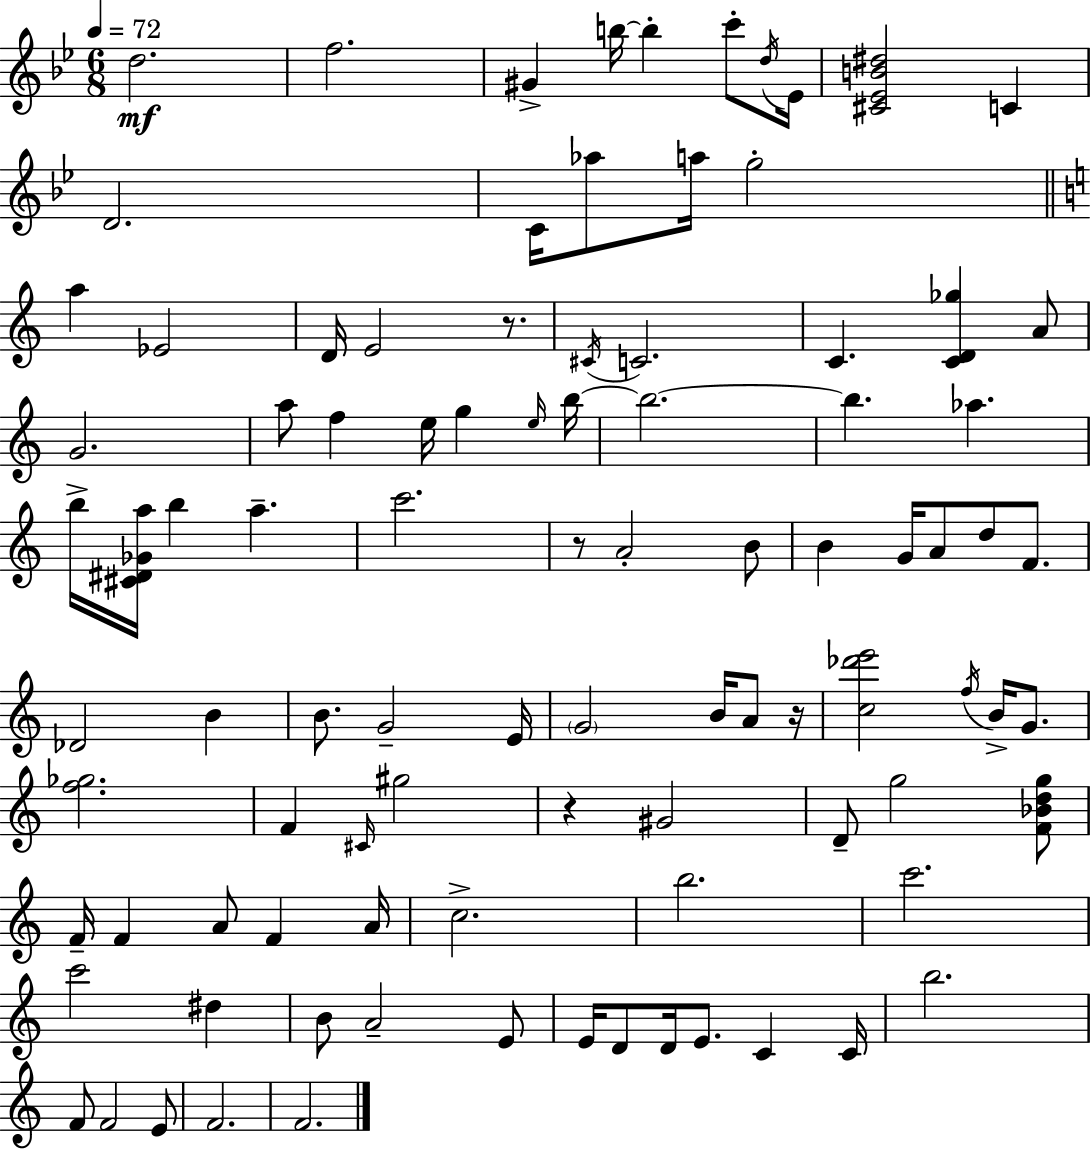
D5/h. F5/h. G#4/q B5/s B5/q C6/e {D5/s} Eb4/s [C#4,Eb4,B4,D#5]/h C4/q D4/h. C4/s Ab5/e A5/s G5/h A5/q Eb4/h D4/s E4/h R/e. {C#4/s} C4/h. C4/q. [C4,D4,Gb5]/q A4/e G4/h. A5/e F5/q E5/s G5/q {E5/s} B5/s B5/h. B5/q. Ab5/q. B5/s [C#4,D#4,Gb4,A5]/s B5/q A5/q. C6/h. R/e A4/h B4/e B4/q G4/s A4/e D5/e F4/e. Db4/h B4/q B4/e. G4/h E4/s G4/h B4/s A4/e R/s [C5,Db6,E6]/h {F5/s} B4/s G4/e. [F5,Gb5]/h. F4/q {C#4/s} G#5/h R/q G#4/h D4/e G5/h [F4,Bb4,D5,G5]/e F4/s F4/q A4/e F4/q A4/s C5/h. B5/h. C6/h. C6/h D#5/q B4/e A4/h E4/e E4/s D4/e D4/s E4/e. C4/q C4/s B5/h. F4/e F4/h E4/e F4/h. F4/h.